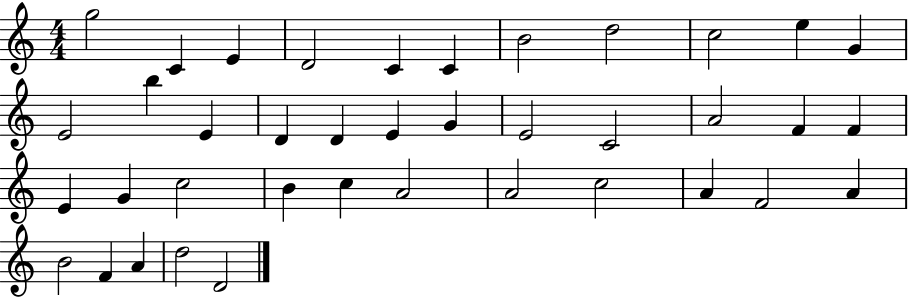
X:1
T:
M:4/4
L:1/8
K:C
g4 C2 E2 | D4 C2 C2 | B4 d4 | c4 e2 G2 |
E4 b2 E2 | D2 D2 E2 G2 | E4 C4 | A4 F2 F2 |
E2 G2 c4 | B2 c2 A4 | A4 c4 | A2 F4 A2 |
B4 F2 A2 | d4 D4 |]